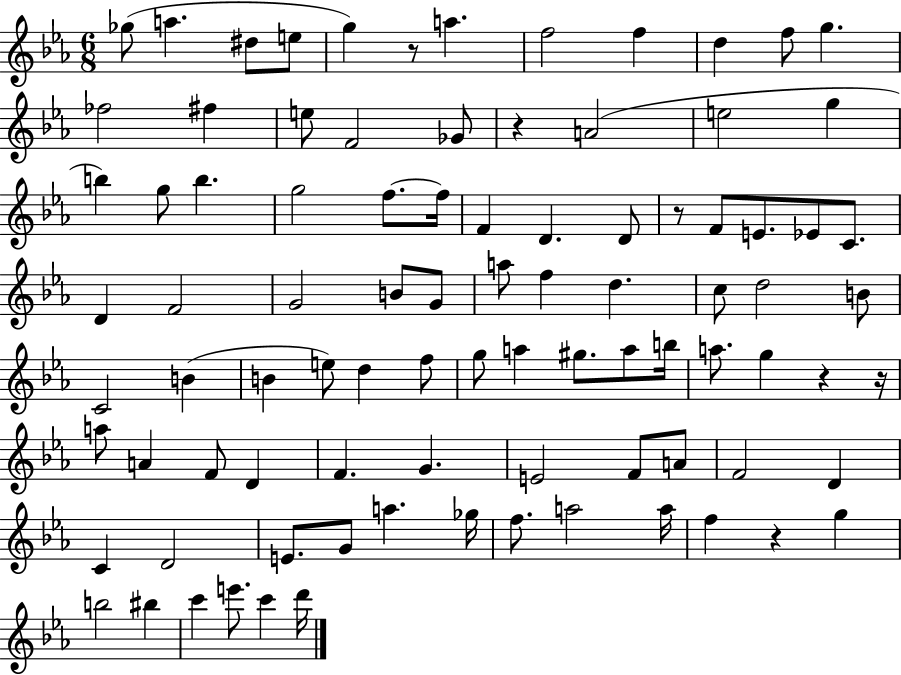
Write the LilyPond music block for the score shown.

{
  \clef treble
  \numericTimeSignature
  \time 6/8
  \key ees \major
  ges''8( a''4. dis''8 e''8 | g''4) r8 a''4. | f''2 f''4 | d''4 f''8 g''4. | \break fes''2 fis''4 | e''8 f'2 ges'8 | r4 a'2( | e''2 g''4 | \break b''4) g''8 b''4. | g''2 f''8.~ f''16 | f'4 d'4. d'8 | r8 f'8 e'8. ees'8 c'8. | \break d'4 f'2 | g'2 b'8 g'8 | a''8 f''4 d''4. | c''8 d''2 b'8 | \break c'2 b'4( | b'4 e''8) d''4 f''8 | g''8 a''4 gis''8. a''8 b''16 | a''8. g''4 r4 r16 | \break a''8 a'4 f'8 d'4 | f'4. g'4. | e'2 f'8 a'8 | f'2 d'4 | \break c'4 d'2 | e'8. g'8 a''4. ges''16 | f''8. a''2 a''16 | f''4 r4 g''4 | \break b''2 bis''4 | c'''4 e'''8. c'''4 d'''16 | \bar "|."
}